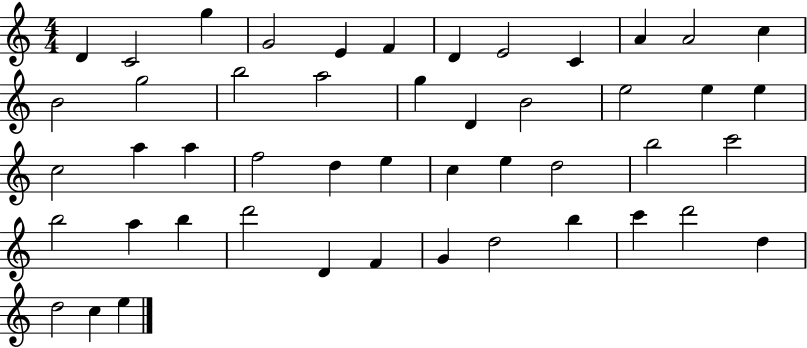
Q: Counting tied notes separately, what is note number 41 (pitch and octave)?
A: D5